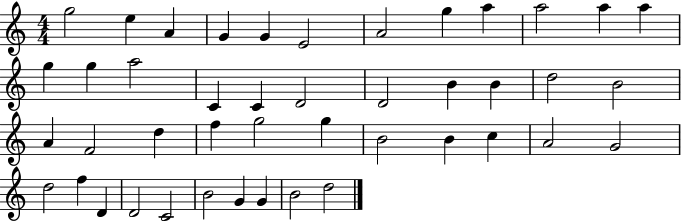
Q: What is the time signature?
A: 4/4